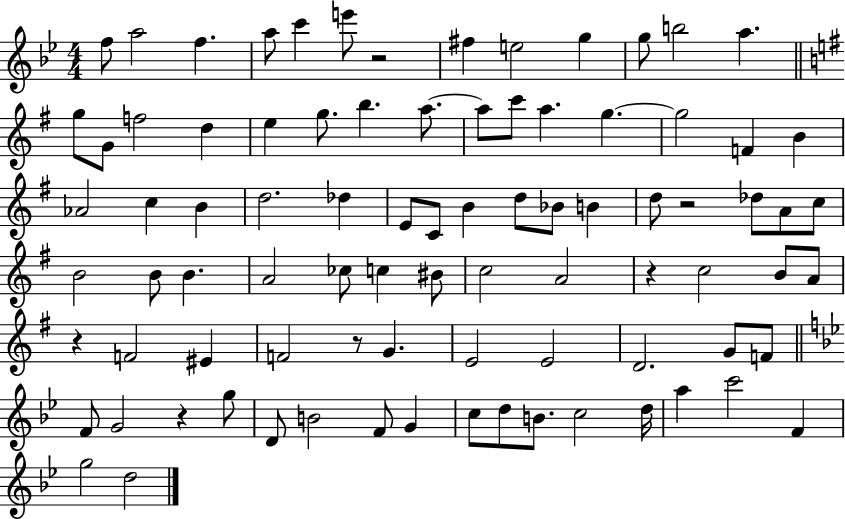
F5/e A5/h F5/q. A5/e C6/q E6/e R/h F#5/q E5/h G5/q G5/e B5/h A5/q. G5/e G4/e F5/h D5/q E5/q G5/e. B5/q. A5/e. A5/e C6/e A5/q. G5/q. G5/h F4/q B4/q Ab4/h C5/q B4/q D5/h. Db5/q E4/e C4/e B4/q D5/e Bb4/e B4/q D5/e R/h Db5/e A4/e C5/e B4/h B4/e B4/q. A4/h Cb5/e C5/q B#4/e C5/h A4/h R/q C5/h B4/e A4/e R/q F4/h E#4/q F4/h R/e G4/q. E4/h E4/h D4/h. G4/e F4/e F4/e G4/h R/q G5/e D4/e B4/h F4/e G4/q C5/e D5/e B4/e. C5/h D5/s A5/q C6/h F4/q G5/h D5/h